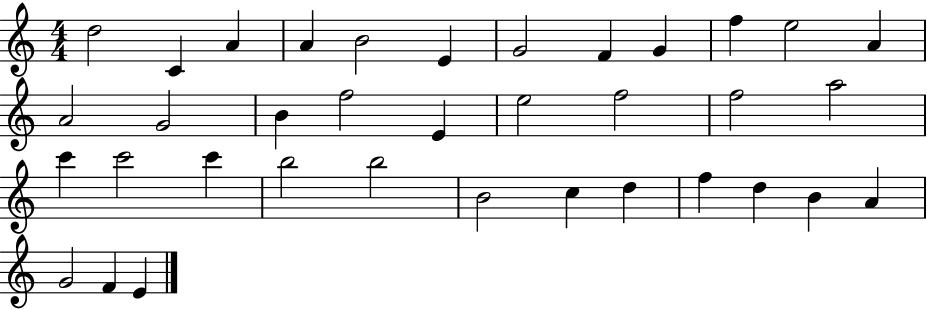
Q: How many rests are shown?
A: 0